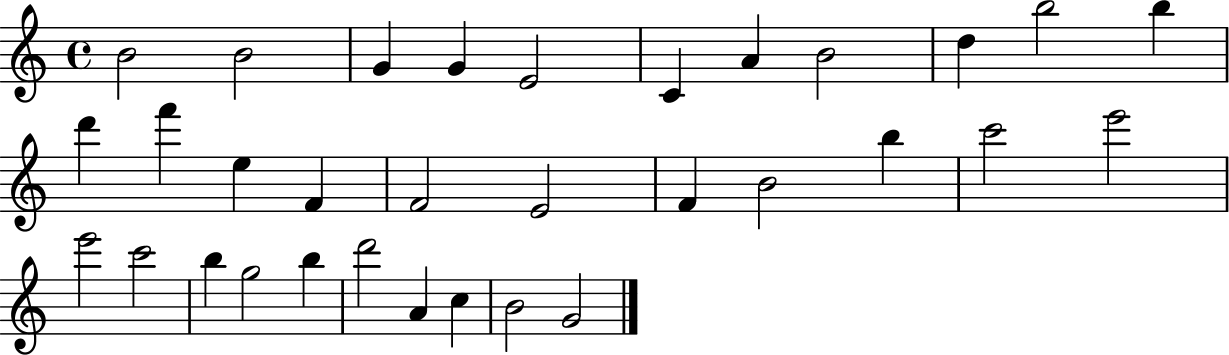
B4/h B4/h G4/q G4/q E4/h C4/q A4/q B4/h D5/q B5/h B5/q D6/q F6/q E5/q F4/q F4/h E4/h F4/q B4/h B5/q C6/h E6/h E6/h C6/h B5/q G5/h B5/q D6/h A4/q C5/q B4/h G4/h